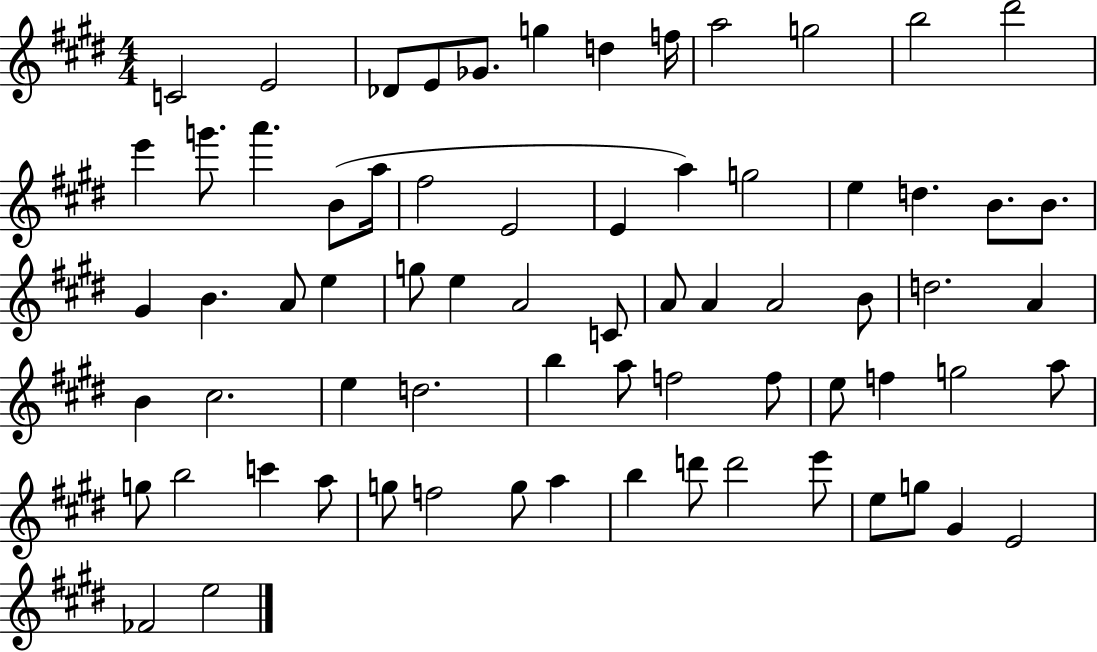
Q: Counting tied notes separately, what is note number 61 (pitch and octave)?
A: B5